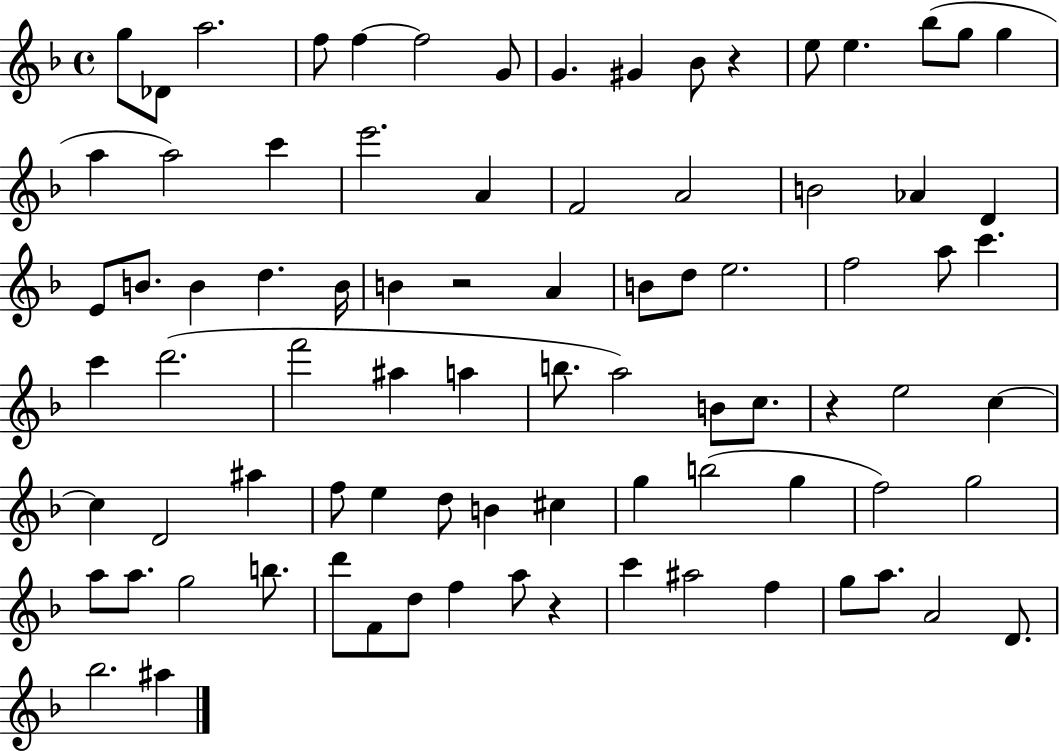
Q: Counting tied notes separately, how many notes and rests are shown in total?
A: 84